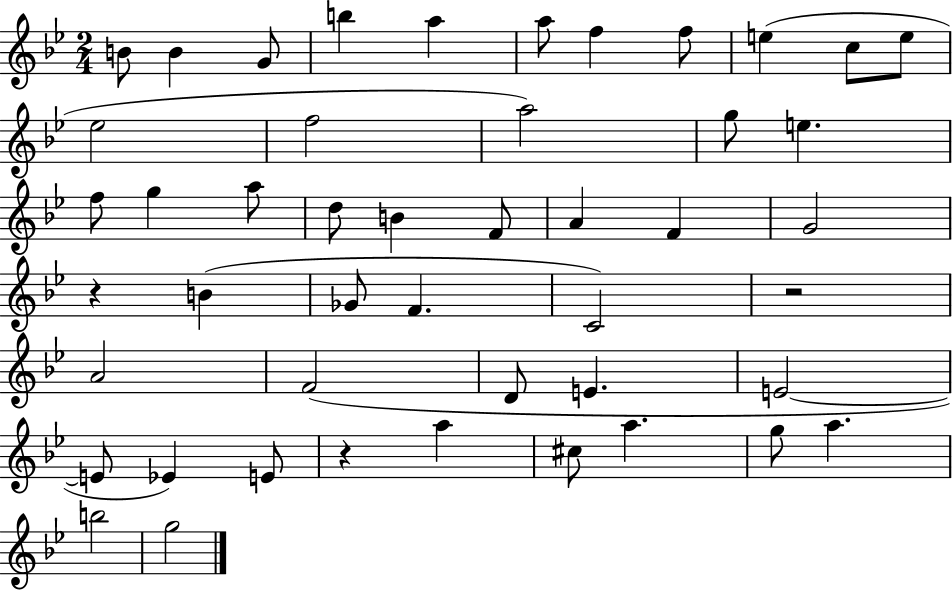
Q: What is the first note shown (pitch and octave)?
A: B4